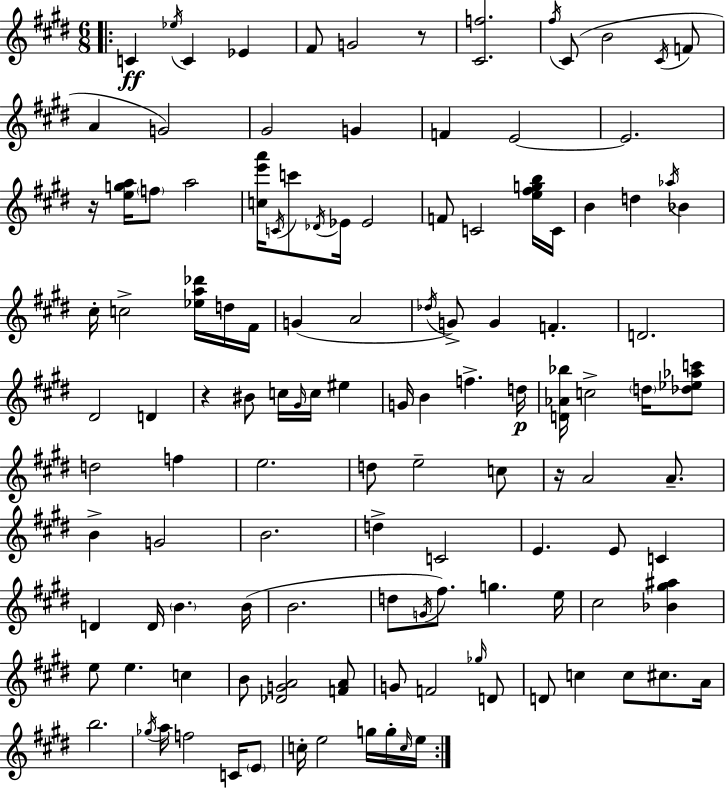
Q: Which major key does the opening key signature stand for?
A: E major